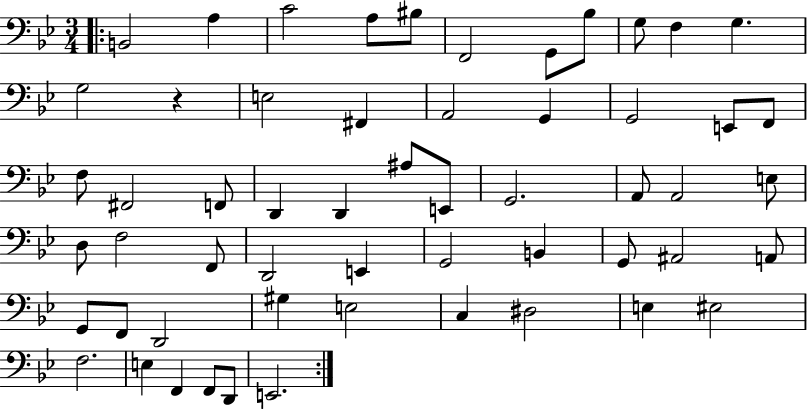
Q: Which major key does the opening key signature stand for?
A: Bb major